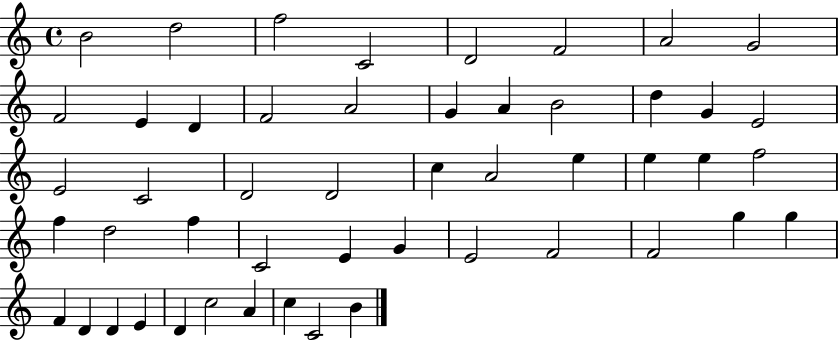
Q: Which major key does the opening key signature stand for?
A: C major